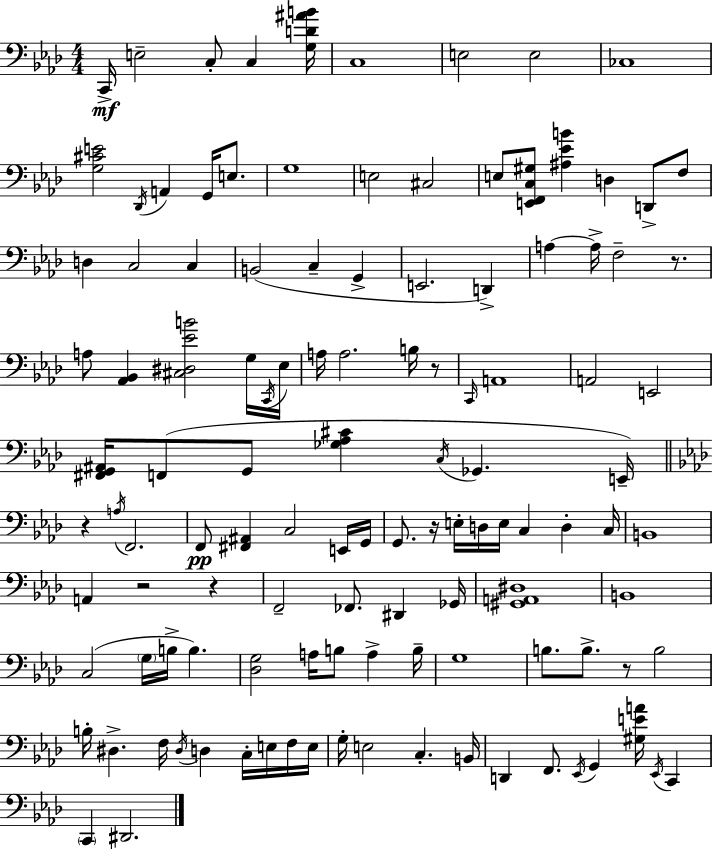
C2/s E3/h C3/e C3/q [G3,D4,A#4,B4]/s C3/w E3/h E3/h Cb3/w [G3,C#4,E4]/h {Db2/s} A2/q G2/s E3/e. G3/w E3/h C#3/h E3/e [E2,F2,C3,G#3]/e [A#3,Eb4,B4]/q D3/q D2/e F3/e D3/q C3/h C3/q B2/h C3/q G2/q E2/h. D2/q A3/q A3/s F3/h R/e. A3/e [Ab2,Bb2]/q [C#3,D#3,Eb4,B4]/h G3/s {C2/s} Eb3/s A3/s A3/h. B3/s R/e {C2/s} A2/w A2/h E2/h [F#2,G2,A#2]/s F2/e G2/e [Gb3,Ab3,C#4]/q {C3/s} Gb2/q. E2/s R/q {A3/s} F2/h. F2/e [F#2,A#2]/q C3/h E2/s G2/s G2/e. R/s E3/s D3/s E3/s C3/q D3/q C3/s B2/w A2/q R/h R/q F2/h Fb2/e. D#2/q Gb2/s [G#2,A2,D#3]/w B2/w C3/h G3/s B3/s B3/q. [Db3,G3]/h A3/s B3/e A3/q B3/s G3/w B3/e. B3/e. R/e B3/h B3/s D#3/q. F3/s {D#3/s} D3/q C3/s E3/s F3/s E3/s G3/s E3/h C3/q. B2/s D2/q F2/e. {Eb2/s} G2/q [G#3,E4,A4]/s {Eb2/s} C2/q C2/q D#2/h.